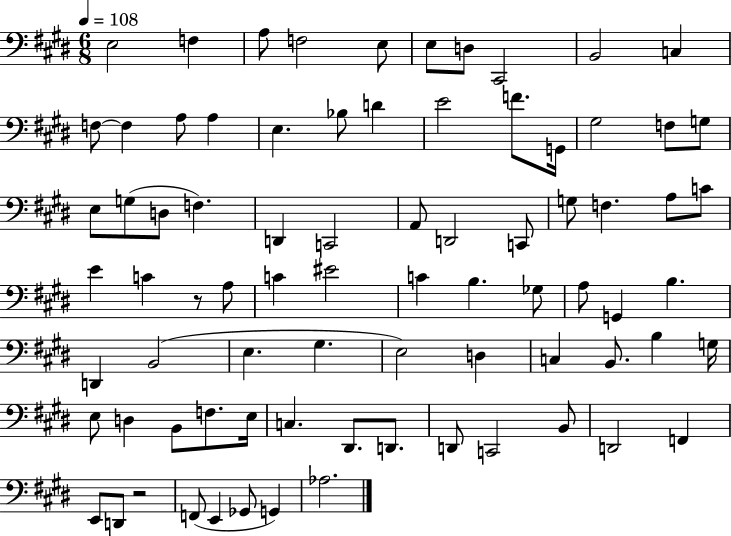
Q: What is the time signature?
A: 6/8